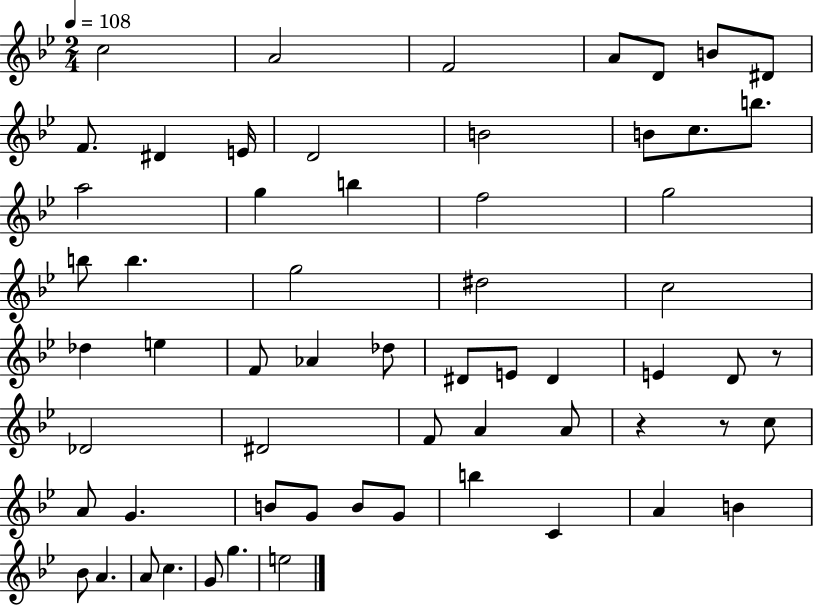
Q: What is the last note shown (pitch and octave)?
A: E5